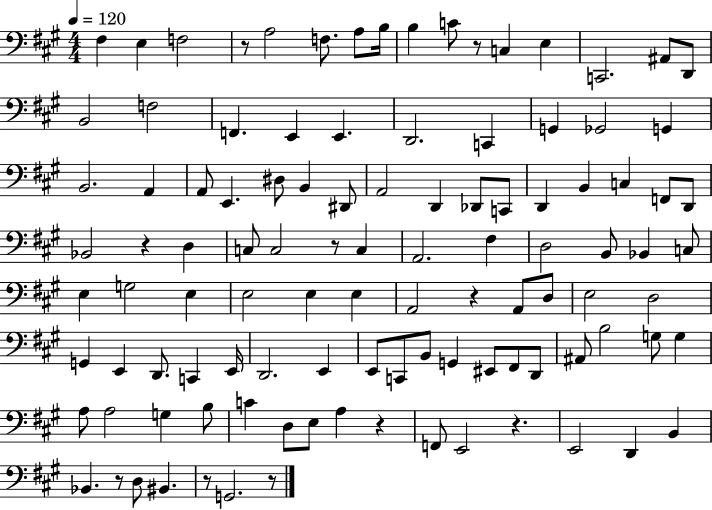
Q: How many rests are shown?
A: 10